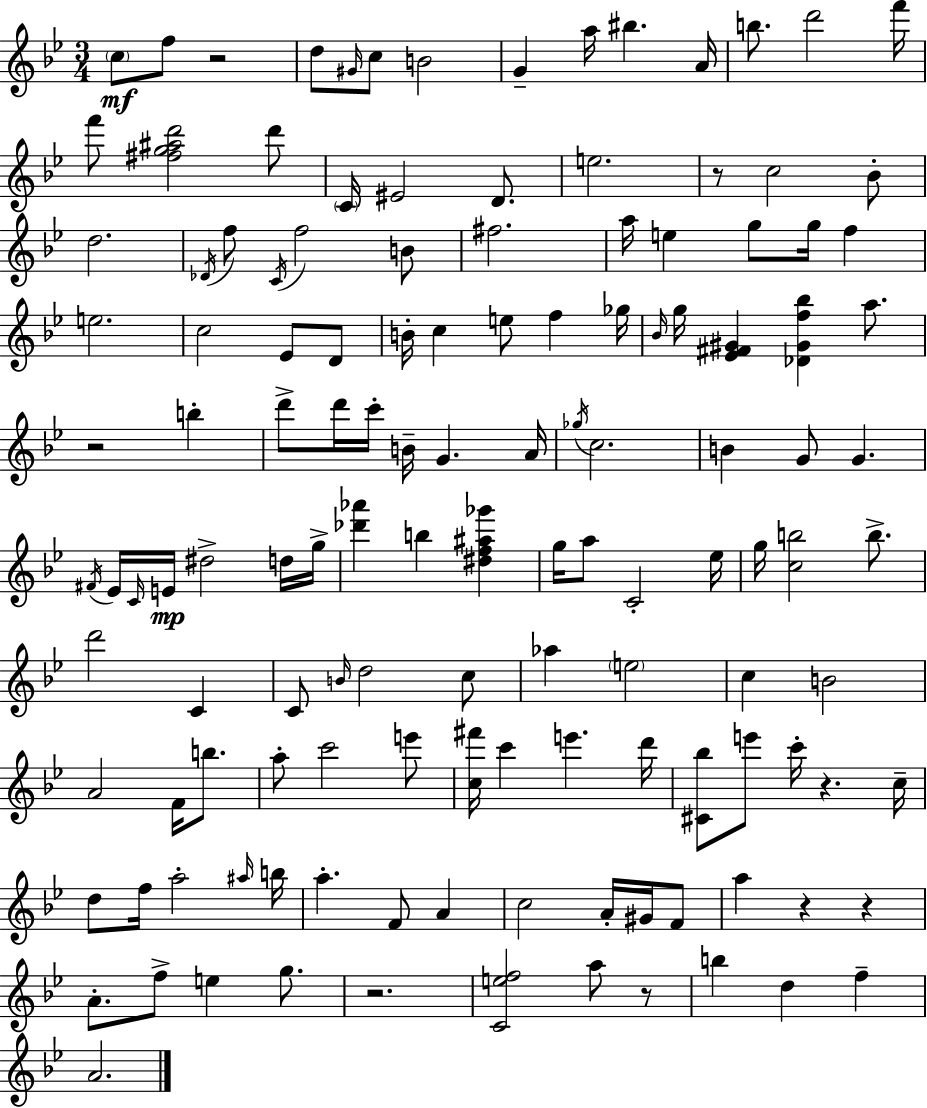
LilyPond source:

{
  \clef treble
  \numericTimeSignature
  \time 3/4
  \key bes \major
  \parenthesize c''8\mf f''8 r2 | d''8 \grace { gis'16 } c''8 b'2 | g'4-- a''16 bis''4. a'16 | b''8. d'''2 f'''16 | \break f'''8 <fis'' g'' ais'' d'''>2 d'''8 | \parenthesize c'16 eis'2 d'8. | e''2. | r8 c''2 bes'8-. | \break d''2. | \acciaccatura { des'16 } f''8 \acciaccatura { c'16 } f''2 b'8 | fis''2. | a''16 e''4 g''8 g''16 f''4 | \break e''2. | c''2 ees'8 d'8 | b'16-. c''4 e''8 f''4 ges''16 | \grace { bes'16 } g''16 <ees' fis' gis'>4 <des' gis' f'' bes''>4 a''8. | \break r2 b''4-. | d'''8-> d'''16 c'''16-. b'16-- g'4. a'16 | \acciaccatura { ges''16 } c''2. | b'4 g'8 g'4. | \break \acciaccatura { fis'16 } ees'16 \grace { c'16 } e'16\mp dis''2-> d''16 g''16-> | <des''' aes'''>4 b''4 <dis'' f'' ais'' ges'''>4 | g''16 a''8 c'2-. ees''16 | g''16 <c'' b''>2 b''8.-> | \break d'''2 c'4 | c'8 \grace { b'16 } d''2 c''8 | aes''4 \parenthesize e''2 | c''4 b'2 | \break a'2 f'16 b''8. | a''8-. c'''2 e'''8 | <c'' fis'''>16 c'''4 e'''4. d'''16 | <cis' bes''>8 e'''8 c'''16-. r4. c''16-- | \break d''8 f''16 a''2-. \grace { ais''16 } b''16 | a''4.-. f'8 a'4 | c''2 a'16-. gis'16 f'8 | a''4 r4 r4 | \break a'8.-. f''8-> e''4 g''8. | r2. | <c' e'' f''>2 a''8 r8 | b''4 d''4 f''4-- | \break a'2. | \bar "|."
}